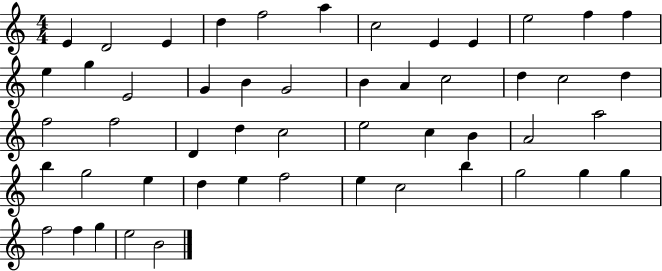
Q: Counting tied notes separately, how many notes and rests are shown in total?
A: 51